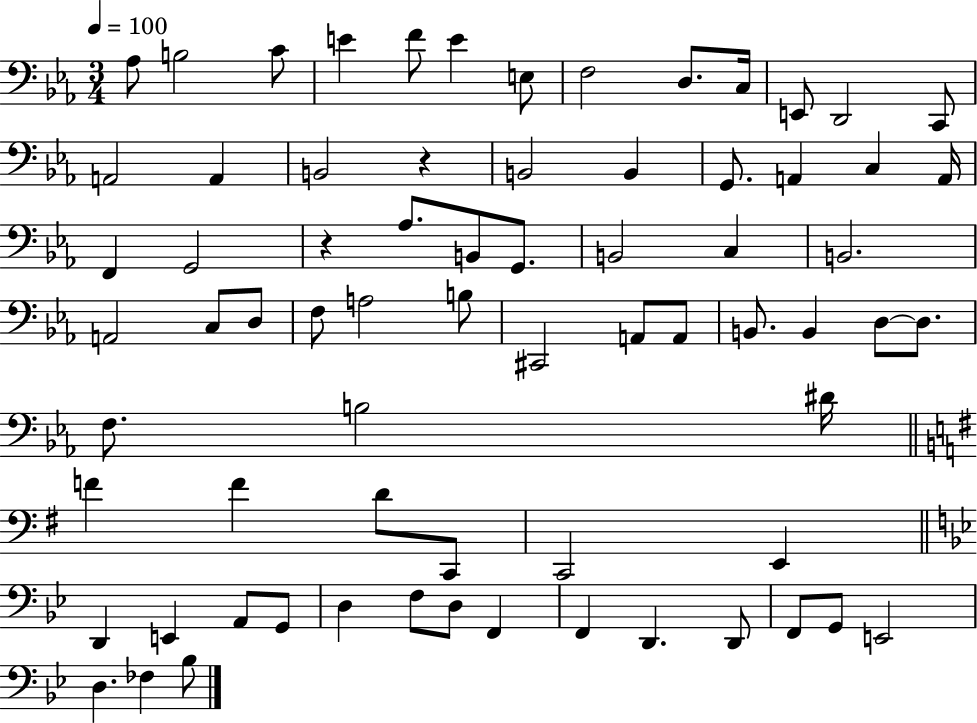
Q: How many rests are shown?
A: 2